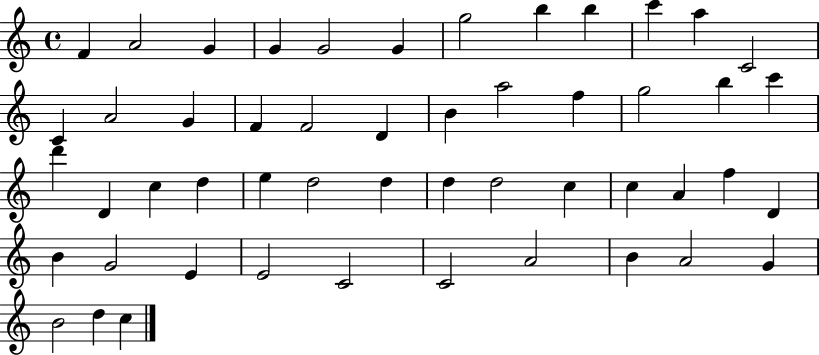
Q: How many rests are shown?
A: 0